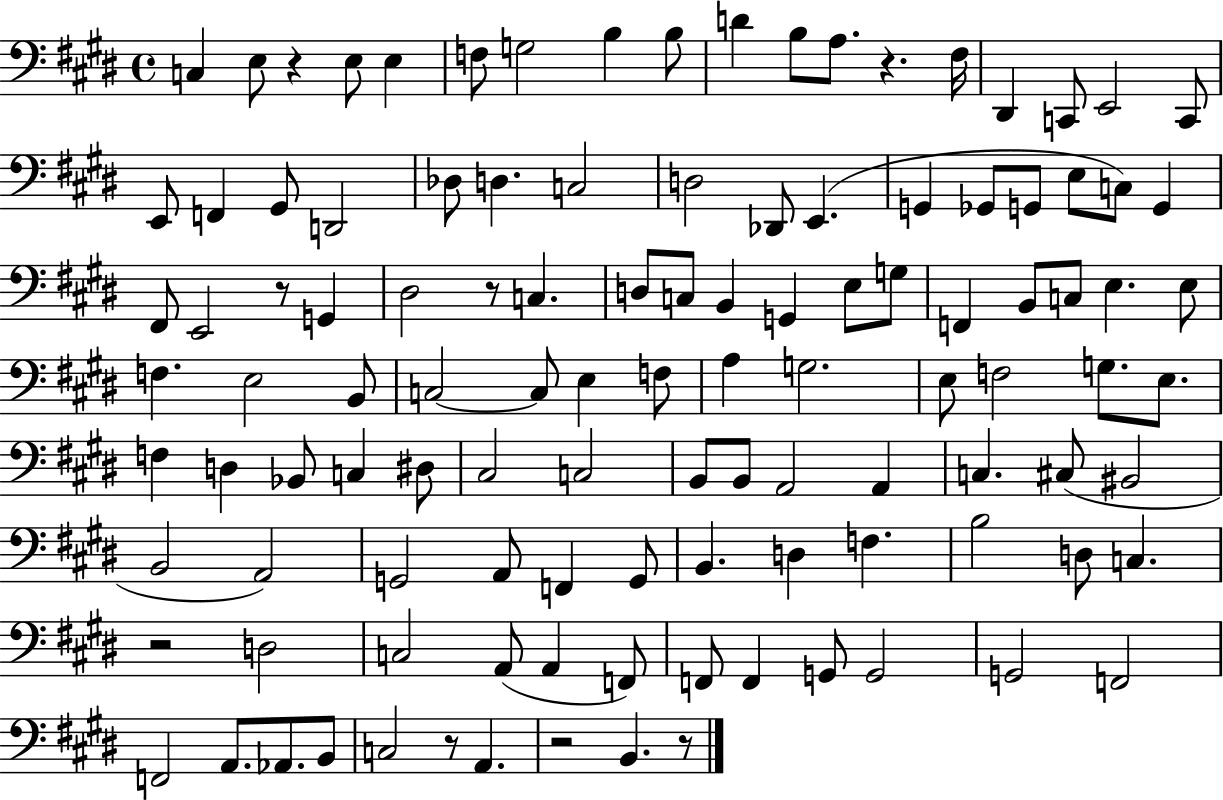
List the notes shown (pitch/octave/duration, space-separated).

C3/q E3/e R/q E3/e E3/q F3/e G3/h B3/q B3/e D4/q B3/e A3/e. R/q. F#3/s D#2/q C2/e E2/h C2/e E2/e F2/q G#2/e D2/h Db3/e D3/q. C3/h D3/h Db2/e E2/q. G2/q Gb2/e G2/e E3/e C3/e G2/q F#2/e E2/h R/e G2/q D#3/h R/e C3/q. D3/e C3/e B2/q G2/q E3/e G3/e F2/q B2/e C3/e E3/q. E3/e F3/q. E3/h B2/e C3/h C3/e E3/q F3/e A3/q G3/h. E3/e F3/h G3/e. E3/e. F3/q D3/q Bb2/e C3/q D#3/e C#3/h C3/h B2/e B2/e A2/h A2/q C3/q. C#3/e B#2/h B2/h A2/h G2/h A2/e F2/q G2/e B2/q. D3/q F3/q. B3/h D3/e C3/q. R/h D3/h C3/h A2/e A2/q F2/e F2/e F2/q G2/e G2/h G2/h F2/h F2/h A2/e. Ab2/e. B2/e C3/h R/e A2/q. R/h B2/q. R/e